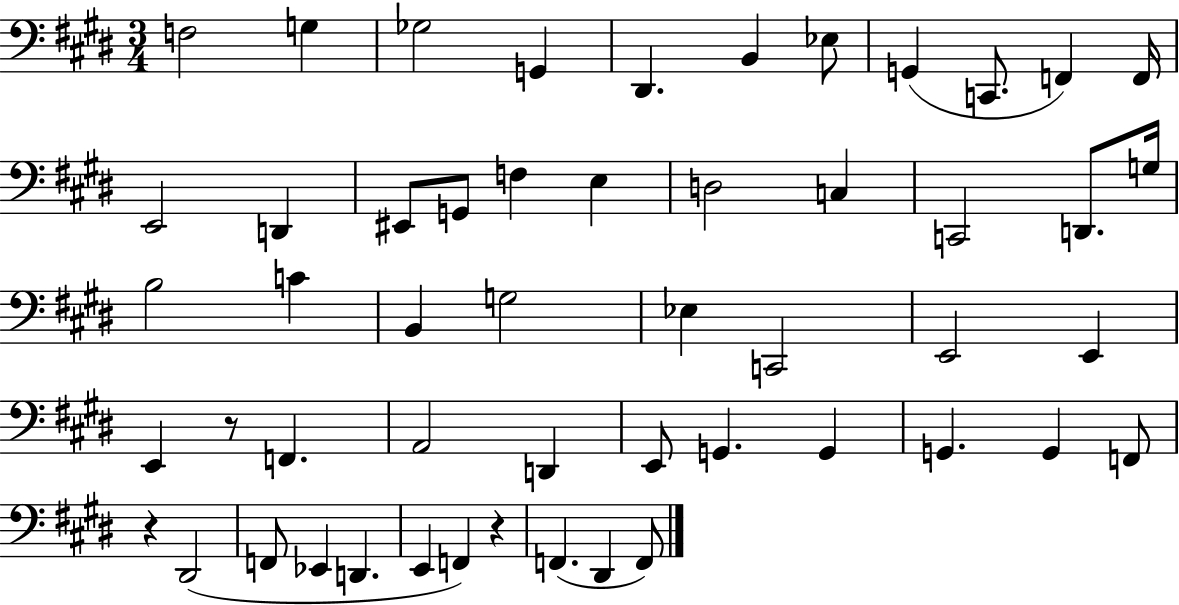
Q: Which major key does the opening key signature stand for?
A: E major